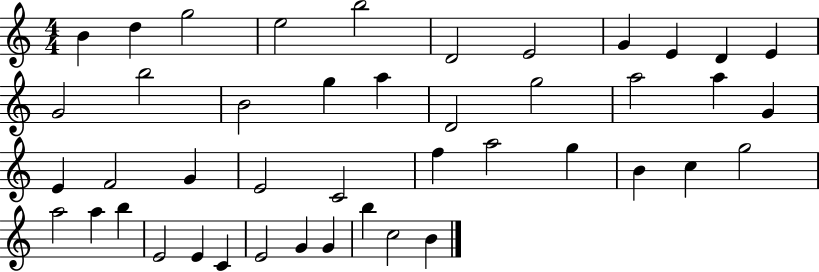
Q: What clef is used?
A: treble